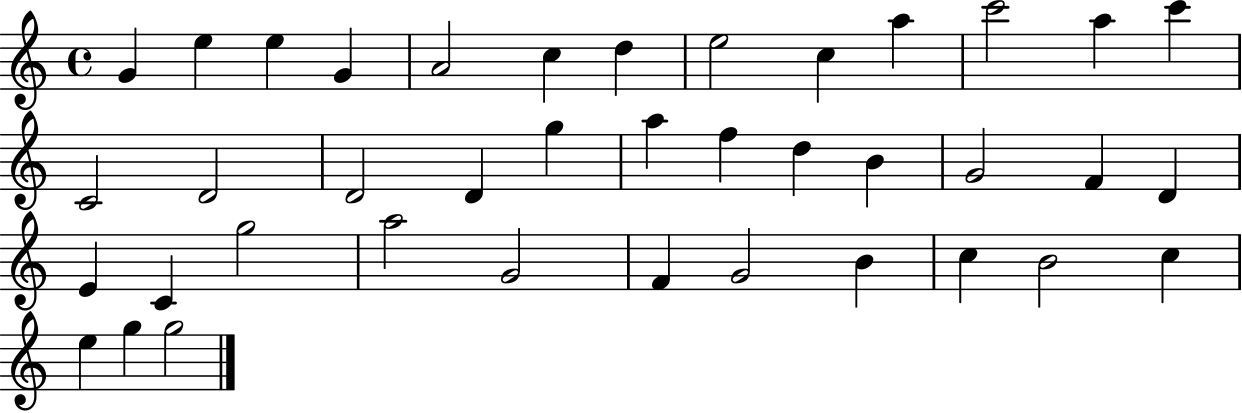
{
  \clef treble
  \time 4/4
  \defaultTimeSignature
  \key c \major
  g'4 e''4 e''4 g'4 | a'2 c''4 d''4 | e''2 c''4 a''4 | c'''2 a''4 c'''4 | \break c'2 d'2 | d'2 d'4 g''4 | a''4 f''4 d''4 b'4 | g'2 f'4 d'4 | \break e'4 c'4 g''2 | a''2 g'2 | f'4 g'2 b'4 | c''4 b'2 c''4 | \break e''4 g''4 g''2 | \bar "|."
}